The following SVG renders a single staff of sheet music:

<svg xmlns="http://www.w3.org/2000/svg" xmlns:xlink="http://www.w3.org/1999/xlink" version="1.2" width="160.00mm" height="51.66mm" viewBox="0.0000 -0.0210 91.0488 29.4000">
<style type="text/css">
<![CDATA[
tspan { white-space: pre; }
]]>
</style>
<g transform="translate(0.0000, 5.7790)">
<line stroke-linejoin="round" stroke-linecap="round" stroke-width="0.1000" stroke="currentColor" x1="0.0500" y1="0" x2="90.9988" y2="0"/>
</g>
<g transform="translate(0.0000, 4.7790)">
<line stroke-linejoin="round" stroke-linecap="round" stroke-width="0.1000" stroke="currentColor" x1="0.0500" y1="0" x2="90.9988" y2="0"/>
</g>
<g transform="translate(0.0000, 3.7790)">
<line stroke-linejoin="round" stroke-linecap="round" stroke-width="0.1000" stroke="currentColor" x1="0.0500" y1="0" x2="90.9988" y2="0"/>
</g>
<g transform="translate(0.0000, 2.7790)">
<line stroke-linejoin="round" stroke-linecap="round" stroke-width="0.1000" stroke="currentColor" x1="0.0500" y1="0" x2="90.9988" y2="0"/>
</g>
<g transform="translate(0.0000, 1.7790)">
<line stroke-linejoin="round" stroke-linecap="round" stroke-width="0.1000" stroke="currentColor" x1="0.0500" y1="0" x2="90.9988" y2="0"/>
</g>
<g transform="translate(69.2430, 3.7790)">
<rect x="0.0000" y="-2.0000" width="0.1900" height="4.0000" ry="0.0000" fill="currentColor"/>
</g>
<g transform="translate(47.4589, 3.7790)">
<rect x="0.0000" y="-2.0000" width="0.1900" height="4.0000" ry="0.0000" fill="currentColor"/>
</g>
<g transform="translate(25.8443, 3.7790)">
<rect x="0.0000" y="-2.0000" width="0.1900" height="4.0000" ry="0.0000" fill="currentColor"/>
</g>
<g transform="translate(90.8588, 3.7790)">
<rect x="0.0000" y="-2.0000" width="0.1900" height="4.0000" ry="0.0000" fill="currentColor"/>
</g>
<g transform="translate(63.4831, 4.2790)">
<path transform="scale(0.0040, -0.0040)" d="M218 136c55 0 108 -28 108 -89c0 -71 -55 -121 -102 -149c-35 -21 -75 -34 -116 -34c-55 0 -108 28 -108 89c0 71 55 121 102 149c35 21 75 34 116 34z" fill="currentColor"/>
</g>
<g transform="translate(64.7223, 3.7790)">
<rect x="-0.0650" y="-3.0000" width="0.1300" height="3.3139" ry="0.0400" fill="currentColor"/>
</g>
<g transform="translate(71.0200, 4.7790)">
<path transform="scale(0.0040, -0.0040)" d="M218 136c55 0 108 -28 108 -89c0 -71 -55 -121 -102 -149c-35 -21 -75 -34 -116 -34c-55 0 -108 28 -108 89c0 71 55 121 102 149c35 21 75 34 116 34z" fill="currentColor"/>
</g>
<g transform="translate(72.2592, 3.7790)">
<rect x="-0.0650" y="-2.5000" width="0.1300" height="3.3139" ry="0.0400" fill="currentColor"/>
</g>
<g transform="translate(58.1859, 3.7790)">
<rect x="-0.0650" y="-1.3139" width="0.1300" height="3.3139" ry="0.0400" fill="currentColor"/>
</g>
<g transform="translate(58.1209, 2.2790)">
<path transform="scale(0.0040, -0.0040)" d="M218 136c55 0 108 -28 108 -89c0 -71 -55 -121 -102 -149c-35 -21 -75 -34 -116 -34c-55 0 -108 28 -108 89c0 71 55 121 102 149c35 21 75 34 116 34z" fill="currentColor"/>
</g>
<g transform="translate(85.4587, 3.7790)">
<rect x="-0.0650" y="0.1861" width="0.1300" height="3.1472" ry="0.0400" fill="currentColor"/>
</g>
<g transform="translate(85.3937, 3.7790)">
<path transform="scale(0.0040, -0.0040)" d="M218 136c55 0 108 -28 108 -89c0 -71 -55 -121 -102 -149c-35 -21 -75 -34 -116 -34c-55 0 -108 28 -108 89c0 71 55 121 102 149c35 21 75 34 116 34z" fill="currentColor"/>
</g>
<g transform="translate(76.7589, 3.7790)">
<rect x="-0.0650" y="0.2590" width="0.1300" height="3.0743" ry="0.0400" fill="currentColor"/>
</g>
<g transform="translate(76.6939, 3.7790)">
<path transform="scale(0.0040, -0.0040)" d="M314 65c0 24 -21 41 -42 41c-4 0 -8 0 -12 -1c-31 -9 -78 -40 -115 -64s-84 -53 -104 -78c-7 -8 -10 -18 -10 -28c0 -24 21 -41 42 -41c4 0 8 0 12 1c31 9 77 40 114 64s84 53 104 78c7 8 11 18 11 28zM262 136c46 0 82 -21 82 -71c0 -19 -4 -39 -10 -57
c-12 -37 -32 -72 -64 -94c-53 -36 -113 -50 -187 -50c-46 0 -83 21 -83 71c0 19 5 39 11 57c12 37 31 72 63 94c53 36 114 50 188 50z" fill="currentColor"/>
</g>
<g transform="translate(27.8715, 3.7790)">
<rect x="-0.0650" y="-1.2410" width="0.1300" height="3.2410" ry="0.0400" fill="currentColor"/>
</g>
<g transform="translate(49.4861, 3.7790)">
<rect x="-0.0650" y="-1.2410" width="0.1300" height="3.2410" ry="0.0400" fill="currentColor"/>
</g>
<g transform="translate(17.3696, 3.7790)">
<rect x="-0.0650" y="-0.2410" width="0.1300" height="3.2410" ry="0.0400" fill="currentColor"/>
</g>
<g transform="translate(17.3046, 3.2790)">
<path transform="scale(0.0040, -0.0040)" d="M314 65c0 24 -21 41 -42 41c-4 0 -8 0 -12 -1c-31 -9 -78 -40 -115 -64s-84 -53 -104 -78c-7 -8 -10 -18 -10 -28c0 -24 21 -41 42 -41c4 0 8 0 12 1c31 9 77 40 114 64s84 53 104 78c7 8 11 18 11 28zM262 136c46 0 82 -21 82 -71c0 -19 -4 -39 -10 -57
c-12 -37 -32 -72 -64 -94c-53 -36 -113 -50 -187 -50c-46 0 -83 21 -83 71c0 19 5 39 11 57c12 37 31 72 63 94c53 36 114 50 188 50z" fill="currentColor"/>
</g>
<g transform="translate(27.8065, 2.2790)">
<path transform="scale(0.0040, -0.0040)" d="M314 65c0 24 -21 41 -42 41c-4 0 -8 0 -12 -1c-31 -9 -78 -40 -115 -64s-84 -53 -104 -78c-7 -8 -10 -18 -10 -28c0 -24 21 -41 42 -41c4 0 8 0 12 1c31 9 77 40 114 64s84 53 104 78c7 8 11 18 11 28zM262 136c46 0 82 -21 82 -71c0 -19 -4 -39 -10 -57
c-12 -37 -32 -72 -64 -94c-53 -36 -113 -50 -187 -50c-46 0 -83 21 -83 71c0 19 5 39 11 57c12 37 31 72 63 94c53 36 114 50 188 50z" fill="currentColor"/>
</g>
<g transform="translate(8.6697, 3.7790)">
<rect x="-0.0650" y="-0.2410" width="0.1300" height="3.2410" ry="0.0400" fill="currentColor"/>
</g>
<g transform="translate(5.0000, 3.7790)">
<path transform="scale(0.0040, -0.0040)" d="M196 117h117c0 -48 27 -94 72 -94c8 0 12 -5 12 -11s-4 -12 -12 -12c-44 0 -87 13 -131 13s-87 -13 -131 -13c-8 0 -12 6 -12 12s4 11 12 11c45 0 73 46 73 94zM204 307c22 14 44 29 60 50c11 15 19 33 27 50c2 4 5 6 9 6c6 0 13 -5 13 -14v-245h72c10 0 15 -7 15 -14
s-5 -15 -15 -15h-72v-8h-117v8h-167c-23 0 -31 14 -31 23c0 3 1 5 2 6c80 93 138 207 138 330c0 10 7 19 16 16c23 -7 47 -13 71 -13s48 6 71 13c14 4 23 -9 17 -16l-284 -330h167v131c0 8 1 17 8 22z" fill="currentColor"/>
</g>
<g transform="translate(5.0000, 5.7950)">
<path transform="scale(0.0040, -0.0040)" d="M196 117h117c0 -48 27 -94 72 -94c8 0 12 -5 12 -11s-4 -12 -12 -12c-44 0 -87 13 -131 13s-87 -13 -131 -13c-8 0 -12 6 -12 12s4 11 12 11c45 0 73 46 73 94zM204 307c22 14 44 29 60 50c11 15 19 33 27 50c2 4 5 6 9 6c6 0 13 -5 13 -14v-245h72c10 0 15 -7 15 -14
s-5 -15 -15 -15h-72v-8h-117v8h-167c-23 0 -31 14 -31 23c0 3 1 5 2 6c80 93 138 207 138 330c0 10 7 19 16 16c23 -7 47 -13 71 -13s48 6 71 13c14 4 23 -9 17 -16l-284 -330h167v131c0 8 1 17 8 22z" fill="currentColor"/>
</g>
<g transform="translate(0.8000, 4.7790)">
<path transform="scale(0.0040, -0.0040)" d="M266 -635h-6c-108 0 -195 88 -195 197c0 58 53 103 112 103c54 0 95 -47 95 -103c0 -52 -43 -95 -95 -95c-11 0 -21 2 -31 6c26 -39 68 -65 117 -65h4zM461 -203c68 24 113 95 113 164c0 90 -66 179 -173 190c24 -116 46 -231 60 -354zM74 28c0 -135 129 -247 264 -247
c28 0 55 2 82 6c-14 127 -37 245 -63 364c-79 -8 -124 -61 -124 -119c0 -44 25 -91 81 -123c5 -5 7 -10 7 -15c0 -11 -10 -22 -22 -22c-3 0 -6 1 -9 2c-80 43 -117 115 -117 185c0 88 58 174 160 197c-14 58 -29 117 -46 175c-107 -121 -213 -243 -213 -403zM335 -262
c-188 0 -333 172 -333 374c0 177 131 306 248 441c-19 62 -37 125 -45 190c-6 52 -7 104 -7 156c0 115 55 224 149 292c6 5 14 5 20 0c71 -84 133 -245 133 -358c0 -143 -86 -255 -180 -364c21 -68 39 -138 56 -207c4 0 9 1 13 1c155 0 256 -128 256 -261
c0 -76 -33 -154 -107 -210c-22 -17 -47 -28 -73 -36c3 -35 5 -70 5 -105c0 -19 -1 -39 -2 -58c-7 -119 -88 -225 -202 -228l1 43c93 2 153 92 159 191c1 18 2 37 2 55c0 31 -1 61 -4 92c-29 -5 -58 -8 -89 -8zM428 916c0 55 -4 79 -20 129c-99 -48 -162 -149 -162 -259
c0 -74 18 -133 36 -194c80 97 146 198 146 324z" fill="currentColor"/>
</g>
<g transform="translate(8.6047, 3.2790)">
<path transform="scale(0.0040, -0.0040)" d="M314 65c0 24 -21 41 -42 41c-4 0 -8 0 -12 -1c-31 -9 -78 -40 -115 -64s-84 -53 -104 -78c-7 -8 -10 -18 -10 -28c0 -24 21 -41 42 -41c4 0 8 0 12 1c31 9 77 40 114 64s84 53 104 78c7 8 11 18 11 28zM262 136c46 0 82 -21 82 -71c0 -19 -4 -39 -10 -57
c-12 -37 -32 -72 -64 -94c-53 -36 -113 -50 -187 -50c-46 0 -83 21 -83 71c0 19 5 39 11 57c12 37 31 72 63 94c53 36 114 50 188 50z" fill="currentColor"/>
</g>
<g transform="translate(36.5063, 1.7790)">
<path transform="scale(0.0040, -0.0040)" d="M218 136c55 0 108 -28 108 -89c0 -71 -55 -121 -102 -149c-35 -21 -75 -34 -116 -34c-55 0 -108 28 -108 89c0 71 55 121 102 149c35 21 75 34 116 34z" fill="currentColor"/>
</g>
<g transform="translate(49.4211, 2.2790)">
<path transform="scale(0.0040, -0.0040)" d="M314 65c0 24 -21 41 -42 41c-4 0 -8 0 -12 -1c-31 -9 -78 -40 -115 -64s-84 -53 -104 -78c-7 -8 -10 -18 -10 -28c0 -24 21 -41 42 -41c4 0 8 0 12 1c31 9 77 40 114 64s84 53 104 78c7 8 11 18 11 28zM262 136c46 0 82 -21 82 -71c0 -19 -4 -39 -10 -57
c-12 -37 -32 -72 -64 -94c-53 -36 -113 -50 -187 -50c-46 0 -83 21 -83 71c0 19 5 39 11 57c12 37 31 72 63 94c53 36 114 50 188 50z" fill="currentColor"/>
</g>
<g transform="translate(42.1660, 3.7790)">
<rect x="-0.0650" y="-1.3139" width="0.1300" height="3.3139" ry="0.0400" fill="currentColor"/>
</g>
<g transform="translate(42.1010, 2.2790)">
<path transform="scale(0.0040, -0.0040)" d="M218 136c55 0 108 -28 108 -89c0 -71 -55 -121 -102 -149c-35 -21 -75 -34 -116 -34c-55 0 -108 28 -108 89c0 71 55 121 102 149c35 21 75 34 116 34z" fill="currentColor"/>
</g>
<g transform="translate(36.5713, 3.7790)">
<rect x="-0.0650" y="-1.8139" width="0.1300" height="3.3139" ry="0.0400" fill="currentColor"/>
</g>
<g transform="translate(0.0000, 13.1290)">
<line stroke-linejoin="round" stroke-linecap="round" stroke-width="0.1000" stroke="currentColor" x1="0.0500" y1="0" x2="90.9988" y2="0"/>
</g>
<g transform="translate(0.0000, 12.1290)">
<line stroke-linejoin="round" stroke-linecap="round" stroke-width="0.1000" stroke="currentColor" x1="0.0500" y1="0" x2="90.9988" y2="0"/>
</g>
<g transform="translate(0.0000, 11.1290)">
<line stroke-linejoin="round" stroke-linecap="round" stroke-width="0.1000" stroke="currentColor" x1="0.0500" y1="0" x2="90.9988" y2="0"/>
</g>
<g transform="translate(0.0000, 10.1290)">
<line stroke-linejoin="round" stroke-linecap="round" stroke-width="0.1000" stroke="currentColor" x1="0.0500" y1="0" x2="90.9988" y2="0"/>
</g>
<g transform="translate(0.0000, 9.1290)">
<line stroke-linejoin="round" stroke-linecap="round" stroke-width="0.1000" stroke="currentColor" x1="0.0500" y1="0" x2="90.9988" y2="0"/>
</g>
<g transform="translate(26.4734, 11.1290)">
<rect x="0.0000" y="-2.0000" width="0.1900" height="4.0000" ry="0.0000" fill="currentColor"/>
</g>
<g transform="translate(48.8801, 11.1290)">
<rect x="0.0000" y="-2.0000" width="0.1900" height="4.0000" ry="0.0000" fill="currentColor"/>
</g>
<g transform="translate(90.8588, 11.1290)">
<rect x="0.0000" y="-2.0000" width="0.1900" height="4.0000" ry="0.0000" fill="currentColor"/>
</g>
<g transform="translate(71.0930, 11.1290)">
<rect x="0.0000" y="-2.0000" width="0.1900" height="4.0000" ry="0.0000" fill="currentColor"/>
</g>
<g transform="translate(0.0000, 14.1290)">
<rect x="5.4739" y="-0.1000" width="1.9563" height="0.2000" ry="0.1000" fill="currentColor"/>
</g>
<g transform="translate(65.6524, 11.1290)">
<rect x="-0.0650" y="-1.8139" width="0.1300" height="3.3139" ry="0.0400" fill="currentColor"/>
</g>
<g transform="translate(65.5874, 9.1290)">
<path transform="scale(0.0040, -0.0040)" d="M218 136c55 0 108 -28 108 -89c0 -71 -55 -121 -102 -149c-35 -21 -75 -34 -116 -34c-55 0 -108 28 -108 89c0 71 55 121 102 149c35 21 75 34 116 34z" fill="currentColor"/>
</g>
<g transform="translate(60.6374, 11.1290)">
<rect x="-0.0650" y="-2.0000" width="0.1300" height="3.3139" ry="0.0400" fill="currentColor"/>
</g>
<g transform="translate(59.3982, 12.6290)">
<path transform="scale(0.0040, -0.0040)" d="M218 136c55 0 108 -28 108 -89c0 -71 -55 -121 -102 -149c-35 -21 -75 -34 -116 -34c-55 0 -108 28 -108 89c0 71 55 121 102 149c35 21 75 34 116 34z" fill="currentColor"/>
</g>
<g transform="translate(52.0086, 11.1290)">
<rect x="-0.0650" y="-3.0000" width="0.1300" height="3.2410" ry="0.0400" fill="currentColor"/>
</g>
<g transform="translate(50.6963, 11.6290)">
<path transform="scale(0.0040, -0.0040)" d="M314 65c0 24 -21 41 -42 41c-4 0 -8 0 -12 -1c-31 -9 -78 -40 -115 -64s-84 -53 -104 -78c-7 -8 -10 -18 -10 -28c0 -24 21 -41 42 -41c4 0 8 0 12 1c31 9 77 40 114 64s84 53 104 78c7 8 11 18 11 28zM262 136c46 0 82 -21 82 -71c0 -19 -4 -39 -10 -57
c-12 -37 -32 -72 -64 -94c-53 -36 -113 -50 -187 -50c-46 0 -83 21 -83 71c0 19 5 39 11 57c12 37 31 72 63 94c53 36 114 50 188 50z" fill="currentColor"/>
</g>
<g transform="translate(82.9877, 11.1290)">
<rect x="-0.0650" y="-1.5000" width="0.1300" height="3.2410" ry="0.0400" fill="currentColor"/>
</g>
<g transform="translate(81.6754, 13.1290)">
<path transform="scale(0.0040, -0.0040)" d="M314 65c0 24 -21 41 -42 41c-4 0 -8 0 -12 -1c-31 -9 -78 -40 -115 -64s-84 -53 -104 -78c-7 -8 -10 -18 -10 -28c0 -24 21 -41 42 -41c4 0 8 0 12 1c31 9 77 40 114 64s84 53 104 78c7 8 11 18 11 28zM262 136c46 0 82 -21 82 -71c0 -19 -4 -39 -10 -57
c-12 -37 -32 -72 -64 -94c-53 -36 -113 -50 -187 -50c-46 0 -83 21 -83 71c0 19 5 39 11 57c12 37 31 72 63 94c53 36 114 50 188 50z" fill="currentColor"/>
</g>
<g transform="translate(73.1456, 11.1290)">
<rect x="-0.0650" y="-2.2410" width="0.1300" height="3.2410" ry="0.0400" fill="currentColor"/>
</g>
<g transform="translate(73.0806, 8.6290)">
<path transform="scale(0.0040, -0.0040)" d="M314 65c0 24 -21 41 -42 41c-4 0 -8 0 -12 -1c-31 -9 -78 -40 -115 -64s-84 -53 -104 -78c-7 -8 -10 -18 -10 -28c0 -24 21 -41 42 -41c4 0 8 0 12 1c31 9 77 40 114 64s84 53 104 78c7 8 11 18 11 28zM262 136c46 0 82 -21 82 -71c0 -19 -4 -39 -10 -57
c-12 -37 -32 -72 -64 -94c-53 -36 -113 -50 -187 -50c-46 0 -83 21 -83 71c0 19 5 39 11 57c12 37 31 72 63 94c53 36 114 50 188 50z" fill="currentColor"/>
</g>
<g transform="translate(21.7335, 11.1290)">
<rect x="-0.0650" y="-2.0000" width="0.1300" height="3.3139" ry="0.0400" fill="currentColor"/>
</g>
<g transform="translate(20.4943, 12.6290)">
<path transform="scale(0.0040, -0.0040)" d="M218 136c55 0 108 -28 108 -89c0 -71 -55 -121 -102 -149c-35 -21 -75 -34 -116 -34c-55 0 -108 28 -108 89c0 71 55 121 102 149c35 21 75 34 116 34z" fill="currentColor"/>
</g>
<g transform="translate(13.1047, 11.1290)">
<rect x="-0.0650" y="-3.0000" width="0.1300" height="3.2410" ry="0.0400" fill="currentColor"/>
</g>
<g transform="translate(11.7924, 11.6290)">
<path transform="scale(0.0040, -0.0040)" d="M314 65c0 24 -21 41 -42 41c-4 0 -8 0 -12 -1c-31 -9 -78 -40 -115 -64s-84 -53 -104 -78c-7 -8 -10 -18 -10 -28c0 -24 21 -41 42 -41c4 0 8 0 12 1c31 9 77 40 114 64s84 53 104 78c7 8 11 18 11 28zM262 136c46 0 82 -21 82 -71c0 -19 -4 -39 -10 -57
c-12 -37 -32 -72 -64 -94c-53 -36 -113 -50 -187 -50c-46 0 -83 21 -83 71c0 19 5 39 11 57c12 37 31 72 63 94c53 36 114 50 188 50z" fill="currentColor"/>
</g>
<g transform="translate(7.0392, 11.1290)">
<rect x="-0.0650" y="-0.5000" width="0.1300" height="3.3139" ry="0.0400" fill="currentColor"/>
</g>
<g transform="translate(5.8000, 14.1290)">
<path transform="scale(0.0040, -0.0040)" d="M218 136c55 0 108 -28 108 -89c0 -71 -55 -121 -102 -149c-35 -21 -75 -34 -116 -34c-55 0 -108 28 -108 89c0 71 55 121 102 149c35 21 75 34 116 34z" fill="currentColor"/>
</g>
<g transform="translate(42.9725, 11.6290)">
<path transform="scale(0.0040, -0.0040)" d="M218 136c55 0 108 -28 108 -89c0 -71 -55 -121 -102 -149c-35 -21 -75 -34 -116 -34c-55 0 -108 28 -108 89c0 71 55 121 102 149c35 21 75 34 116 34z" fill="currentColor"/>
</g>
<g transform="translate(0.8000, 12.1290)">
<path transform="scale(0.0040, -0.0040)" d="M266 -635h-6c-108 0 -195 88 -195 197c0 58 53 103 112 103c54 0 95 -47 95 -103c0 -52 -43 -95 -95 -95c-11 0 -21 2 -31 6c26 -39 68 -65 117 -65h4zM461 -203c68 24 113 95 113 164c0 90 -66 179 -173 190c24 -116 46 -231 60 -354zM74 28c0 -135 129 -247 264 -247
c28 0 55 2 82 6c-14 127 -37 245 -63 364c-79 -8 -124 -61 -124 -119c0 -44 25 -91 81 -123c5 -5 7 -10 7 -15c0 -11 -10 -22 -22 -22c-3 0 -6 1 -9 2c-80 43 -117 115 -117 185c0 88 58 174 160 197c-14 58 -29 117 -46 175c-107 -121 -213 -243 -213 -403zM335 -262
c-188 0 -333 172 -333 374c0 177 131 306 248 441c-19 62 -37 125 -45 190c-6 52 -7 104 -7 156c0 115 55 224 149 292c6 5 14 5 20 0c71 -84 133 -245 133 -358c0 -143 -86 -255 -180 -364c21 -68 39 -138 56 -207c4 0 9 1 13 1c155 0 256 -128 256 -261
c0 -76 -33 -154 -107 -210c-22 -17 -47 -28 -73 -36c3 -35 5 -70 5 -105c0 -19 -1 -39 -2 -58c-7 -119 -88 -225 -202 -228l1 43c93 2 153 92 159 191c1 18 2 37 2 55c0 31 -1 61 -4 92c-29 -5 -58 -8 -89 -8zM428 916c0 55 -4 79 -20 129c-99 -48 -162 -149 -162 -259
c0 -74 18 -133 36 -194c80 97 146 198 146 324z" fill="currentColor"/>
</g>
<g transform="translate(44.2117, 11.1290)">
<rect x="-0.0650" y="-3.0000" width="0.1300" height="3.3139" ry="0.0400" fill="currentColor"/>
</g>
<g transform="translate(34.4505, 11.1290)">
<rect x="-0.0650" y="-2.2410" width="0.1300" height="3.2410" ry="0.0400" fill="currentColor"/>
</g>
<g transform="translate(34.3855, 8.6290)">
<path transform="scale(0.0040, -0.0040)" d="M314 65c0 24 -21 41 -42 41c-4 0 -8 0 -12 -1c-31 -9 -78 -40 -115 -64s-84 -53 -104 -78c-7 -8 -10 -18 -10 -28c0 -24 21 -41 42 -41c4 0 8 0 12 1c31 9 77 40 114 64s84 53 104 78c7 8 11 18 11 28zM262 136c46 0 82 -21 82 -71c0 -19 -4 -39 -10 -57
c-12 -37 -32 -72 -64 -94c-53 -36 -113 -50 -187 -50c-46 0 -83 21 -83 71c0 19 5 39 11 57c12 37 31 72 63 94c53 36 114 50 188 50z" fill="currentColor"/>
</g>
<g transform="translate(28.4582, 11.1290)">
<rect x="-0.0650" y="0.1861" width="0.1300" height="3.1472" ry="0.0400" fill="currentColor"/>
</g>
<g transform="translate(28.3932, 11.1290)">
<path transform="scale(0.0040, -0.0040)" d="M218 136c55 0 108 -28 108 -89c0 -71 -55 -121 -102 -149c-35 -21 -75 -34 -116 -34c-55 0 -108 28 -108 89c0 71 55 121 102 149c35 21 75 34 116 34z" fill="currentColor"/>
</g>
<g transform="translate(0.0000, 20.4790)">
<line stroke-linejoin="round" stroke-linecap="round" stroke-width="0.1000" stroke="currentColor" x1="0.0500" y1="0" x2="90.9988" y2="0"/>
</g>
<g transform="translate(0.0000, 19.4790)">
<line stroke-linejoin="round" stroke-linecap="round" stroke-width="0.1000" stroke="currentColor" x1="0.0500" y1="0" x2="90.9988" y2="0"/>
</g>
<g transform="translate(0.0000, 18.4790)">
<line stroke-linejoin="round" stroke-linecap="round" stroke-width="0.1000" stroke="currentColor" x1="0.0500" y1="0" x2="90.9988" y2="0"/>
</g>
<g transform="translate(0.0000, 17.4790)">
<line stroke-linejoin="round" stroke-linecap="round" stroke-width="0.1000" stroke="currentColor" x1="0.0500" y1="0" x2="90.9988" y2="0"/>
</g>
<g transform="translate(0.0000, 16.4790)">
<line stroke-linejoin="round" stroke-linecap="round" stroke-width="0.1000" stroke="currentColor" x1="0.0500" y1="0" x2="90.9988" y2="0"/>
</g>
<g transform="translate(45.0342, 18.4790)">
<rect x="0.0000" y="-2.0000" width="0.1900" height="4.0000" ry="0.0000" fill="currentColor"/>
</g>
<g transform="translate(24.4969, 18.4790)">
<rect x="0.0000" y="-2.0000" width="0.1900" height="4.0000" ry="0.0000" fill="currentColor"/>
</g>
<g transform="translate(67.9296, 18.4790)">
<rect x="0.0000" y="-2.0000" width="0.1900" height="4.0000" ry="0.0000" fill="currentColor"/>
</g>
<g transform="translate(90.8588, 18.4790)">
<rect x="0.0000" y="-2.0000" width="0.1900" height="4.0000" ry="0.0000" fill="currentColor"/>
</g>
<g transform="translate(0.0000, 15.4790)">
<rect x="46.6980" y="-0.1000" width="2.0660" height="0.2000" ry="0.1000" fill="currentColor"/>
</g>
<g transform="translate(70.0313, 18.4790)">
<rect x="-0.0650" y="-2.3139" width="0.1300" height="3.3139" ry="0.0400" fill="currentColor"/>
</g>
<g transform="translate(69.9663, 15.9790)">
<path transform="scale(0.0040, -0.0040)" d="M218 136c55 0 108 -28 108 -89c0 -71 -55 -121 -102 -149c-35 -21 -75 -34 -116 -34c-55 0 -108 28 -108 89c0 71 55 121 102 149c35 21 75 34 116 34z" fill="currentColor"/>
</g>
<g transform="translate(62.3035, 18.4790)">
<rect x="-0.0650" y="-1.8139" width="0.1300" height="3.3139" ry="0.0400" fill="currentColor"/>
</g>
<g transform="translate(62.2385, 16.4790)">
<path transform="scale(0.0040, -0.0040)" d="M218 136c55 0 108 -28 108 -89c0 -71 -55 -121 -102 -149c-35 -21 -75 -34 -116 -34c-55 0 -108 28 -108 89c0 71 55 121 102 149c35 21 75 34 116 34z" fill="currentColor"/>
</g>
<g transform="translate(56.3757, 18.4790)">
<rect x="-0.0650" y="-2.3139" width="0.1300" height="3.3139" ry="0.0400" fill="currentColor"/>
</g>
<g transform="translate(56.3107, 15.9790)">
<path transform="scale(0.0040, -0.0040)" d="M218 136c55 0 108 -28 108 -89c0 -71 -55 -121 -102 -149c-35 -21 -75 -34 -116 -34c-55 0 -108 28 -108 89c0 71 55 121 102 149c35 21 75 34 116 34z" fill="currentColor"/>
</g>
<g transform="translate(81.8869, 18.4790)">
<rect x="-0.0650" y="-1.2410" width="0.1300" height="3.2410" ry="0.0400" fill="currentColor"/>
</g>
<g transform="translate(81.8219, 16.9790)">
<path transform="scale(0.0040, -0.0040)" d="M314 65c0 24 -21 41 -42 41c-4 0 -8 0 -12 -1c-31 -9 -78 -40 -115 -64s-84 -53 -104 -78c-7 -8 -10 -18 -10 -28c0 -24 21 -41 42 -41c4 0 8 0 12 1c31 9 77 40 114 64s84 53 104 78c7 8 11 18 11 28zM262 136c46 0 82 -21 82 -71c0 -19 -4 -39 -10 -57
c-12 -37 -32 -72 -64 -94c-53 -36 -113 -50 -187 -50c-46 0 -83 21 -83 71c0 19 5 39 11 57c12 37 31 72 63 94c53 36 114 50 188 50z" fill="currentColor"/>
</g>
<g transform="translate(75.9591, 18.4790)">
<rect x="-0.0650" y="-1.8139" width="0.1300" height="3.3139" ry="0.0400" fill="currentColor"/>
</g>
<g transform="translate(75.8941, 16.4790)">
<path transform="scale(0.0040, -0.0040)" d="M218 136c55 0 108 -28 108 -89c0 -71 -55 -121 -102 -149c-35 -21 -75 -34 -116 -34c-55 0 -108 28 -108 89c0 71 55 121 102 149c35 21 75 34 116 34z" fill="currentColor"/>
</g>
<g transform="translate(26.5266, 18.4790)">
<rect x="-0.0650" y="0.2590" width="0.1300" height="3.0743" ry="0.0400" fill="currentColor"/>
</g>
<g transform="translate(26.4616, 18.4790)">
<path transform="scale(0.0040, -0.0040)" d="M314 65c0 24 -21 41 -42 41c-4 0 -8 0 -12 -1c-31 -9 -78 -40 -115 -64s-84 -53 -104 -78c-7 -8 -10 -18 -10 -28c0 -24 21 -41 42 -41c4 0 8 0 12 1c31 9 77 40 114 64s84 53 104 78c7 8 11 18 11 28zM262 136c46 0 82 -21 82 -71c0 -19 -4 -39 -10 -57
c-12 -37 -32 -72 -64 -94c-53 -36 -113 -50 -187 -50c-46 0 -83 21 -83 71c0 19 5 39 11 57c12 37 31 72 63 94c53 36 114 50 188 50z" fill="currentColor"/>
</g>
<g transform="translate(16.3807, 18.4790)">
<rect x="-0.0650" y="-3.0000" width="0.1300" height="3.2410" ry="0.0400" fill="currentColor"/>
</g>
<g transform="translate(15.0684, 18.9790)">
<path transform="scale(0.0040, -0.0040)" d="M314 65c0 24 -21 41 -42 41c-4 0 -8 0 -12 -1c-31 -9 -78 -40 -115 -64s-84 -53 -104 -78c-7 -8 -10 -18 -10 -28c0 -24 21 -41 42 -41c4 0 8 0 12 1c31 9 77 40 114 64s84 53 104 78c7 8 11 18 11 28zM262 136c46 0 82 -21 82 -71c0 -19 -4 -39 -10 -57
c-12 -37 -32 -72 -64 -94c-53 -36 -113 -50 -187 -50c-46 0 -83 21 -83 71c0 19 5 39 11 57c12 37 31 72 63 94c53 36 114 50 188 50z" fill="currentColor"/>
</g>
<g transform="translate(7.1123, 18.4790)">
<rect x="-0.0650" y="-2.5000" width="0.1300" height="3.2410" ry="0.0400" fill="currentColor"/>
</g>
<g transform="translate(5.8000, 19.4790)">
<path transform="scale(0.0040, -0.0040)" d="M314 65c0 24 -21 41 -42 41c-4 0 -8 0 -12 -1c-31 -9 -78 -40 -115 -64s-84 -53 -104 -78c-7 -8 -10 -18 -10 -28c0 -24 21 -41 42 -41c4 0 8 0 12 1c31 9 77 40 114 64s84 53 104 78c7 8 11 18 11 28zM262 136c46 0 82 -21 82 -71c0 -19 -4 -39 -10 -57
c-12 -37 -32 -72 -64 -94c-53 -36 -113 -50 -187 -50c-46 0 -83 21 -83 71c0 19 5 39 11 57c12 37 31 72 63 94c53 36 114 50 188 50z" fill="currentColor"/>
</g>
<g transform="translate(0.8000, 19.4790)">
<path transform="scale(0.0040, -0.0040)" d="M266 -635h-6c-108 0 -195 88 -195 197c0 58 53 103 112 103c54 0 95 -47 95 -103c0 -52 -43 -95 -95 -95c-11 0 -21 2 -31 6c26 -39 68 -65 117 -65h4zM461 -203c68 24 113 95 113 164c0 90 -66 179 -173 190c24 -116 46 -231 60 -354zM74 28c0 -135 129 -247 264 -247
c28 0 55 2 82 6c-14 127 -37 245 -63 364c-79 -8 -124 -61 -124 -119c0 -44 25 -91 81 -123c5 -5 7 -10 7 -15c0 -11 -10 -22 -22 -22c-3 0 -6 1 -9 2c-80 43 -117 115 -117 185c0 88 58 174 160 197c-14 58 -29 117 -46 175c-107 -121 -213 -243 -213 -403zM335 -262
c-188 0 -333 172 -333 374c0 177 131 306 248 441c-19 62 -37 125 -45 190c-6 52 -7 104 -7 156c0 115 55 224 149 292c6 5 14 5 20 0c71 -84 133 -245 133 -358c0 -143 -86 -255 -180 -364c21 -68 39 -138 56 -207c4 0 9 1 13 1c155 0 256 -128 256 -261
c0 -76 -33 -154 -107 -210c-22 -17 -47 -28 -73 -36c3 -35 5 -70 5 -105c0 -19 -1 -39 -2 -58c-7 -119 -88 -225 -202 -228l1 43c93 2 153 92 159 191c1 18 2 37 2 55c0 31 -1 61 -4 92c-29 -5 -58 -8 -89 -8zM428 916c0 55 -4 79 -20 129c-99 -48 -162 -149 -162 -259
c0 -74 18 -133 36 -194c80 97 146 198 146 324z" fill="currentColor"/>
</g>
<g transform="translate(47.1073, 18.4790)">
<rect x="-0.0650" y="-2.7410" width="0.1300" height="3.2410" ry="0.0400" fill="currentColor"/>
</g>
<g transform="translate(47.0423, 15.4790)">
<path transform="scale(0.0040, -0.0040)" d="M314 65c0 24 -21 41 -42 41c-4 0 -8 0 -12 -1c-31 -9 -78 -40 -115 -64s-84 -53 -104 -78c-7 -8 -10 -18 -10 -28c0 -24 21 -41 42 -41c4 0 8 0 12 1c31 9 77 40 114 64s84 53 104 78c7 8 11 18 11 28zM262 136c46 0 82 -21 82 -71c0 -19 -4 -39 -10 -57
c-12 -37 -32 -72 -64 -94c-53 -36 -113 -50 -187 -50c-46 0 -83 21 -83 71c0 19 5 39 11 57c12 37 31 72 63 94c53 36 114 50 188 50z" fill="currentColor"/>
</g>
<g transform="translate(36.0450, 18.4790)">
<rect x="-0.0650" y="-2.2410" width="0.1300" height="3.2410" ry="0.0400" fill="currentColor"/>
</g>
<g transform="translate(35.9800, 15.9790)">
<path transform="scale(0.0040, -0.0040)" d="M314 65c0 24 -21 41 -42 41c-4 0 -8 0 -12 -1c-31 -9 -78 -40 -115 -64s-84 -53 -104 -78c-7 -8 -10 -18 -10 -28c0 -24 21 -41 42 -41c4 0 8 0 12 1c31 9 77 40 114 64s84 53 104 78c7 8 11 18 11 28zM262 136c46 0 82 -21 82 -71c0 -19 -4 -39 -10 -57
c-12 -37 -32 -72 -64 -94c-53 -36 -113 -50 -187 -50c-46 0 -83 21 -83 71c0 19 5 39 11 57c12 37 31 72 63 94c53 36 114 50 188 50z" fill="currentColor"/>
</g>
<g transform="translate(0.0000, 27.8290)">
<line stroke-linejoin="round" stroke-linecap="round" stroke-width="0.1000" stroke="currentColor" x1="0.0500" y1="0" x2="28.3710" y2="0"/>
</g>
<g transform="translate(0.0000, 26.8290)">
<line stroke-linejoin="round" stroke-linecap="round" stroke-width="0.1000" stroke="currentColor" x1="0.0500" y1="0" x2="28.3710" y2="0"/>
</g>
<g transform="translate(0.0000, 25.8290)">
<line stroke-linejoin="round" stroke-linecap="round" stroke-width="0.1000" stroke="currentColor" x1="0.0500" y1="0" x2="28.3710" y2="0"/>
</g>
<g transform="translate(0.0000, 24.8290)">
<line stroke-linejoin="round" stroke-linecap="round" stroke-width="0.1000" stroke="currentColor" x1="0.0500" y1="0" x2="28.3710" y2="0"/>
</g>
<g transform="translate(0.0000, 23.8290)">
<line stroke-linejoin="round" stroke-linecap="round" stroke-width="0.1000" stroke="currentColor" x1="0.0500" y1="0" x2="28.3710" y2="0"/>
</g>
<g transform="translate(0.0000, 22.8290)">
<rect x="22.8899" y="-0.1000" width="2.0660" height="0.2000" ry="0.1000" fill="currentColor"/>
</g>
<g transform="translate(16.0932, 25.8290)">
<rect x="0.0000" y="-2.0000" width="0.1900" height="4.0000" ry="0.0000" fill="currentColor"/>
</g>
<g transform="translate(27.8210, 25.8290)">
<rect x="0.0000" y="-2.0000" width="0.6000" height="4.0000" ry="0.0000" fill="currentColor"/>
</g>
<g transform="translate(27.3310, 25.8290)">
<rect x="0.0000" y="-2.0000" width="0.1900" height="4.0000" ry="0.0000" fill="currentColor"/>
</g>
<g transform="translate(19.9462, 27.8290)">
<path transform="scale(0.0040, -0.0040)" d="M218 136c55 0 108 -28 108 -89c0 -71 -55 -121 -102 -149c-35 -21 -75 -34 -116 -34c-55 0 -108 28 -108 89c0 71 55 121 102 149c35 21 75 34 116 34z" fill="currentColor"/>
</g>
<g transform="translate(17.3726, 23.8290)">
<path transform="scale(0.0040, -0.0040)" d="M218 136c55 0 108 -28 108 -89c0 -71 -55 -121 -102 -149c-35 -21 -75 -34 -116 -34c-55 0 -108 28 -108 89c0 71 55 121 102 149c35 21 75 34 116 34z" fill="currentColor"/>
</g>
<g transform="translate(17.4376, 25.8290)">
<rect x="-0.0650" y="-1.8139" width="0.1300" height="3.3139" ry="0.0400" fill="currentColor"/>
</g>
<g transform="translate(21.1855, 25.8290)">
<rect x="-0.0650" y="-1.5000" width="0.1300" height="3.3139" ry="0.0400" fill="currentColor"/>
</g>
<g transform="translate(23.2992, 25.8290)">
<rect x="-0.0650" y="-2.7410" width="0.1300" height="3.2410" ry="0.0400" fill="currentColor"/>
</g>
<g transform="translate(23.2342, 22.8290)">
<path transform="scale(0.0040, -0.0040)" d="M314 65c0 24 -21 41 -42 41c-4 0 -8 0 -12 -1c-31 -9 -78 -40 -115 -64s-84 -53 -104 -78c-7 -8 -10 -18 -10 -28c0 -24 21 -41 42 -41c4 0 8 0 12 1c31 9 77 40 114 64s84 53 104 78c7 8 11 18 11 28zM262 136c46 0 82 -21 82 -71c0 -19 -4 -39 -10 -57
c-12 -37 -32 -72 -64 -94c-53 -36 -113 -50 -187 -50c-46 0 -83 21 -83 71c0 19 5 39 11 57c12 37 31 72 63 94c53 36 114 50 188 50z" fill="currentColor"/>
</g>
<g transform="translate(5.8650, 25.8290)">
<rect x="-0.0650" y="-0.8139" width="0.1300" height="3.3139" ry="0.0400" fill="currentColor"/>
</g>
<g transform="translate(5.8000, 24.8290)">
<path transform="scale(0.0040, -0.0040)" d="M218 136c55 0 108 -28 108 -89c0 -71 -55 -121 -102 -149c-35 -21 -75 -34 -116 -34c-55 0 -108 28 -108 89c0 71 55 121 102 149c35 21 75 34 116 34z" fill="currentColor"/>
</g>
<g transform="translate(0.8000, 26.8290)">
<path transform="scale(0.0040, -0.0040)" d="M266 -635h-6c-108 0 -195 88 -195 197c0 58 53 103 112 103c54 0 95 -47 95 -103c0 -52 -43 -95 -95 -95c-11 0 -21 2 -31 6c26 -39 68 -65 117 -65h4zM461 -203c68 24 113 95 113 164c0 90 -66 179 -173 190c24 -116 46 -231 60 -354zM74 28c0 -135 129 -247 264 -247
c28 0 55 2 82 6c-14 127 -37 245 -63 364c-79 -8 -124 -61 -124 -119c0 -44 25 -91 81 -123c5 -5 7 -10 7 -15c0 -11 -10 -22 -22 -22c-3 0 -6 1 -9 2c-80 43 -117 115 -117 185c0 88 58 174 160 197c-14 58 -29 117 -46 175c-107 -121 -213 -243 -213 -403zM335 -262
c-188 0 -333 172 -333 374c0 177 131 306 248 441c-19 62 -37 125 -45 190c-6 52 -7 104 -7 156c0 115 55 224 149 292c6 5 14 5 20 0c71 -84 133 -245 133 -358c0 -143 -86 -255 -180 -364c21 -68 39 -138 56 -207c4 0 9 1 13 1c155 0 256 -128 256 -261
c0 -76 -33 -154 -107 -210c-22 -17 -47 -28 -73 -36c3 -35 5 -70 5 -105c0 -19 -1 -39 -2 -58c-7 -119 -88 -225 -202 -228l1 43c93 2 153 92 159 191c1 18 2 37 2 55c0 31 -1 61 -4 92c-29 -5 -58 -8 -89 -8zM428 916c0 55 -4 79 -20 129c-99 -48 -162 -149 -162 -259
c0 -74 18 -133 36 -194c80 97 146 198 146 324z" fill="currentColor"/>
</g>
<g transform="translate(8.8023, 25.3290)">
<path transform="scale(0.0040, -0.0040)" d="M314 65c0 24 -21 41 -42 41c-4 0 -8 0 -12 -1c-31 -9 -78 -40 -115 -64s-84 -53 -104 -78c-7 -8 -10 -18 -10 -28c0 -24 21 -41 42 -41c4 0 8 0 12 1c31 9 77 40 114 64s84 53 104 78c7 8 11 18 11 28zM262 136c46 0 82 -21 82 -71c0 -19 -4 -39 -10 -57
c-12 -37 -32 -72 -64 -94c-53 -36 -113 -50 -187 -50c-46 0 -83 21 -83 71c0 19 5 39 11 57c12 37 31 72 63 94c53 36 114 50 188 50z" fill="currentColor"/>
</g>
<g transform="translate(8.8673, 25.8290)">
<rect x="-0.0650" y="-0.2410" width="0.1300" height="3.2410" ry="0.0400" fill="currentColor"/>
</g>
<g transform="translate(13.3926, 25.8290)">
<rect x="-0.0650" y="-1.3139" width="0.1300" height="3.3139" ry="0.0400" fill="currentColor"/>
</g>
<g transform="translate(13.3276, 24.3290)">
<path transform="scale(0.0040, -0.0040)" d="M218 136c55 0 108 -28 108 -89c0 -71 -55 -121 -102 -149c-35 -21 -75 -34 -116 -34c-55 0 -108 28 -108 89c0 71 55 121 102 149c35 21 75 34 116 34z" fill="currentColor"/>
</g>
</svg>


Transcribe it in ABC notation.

X:1
T:
M:4/4
L:1/8
K:C
c4 c4 | e4 f2 e2 | e4 e2 A2 | G2 B4 B2 |
C2 A4 F2 | B2 g4 A2 | A4 F2 f2 | g4 E4 |
G4 A4 | B4 g4 | a4 g2 f2 | g2 f2 e4 |
d2 c4 e2 | f2 E2 a4 |]